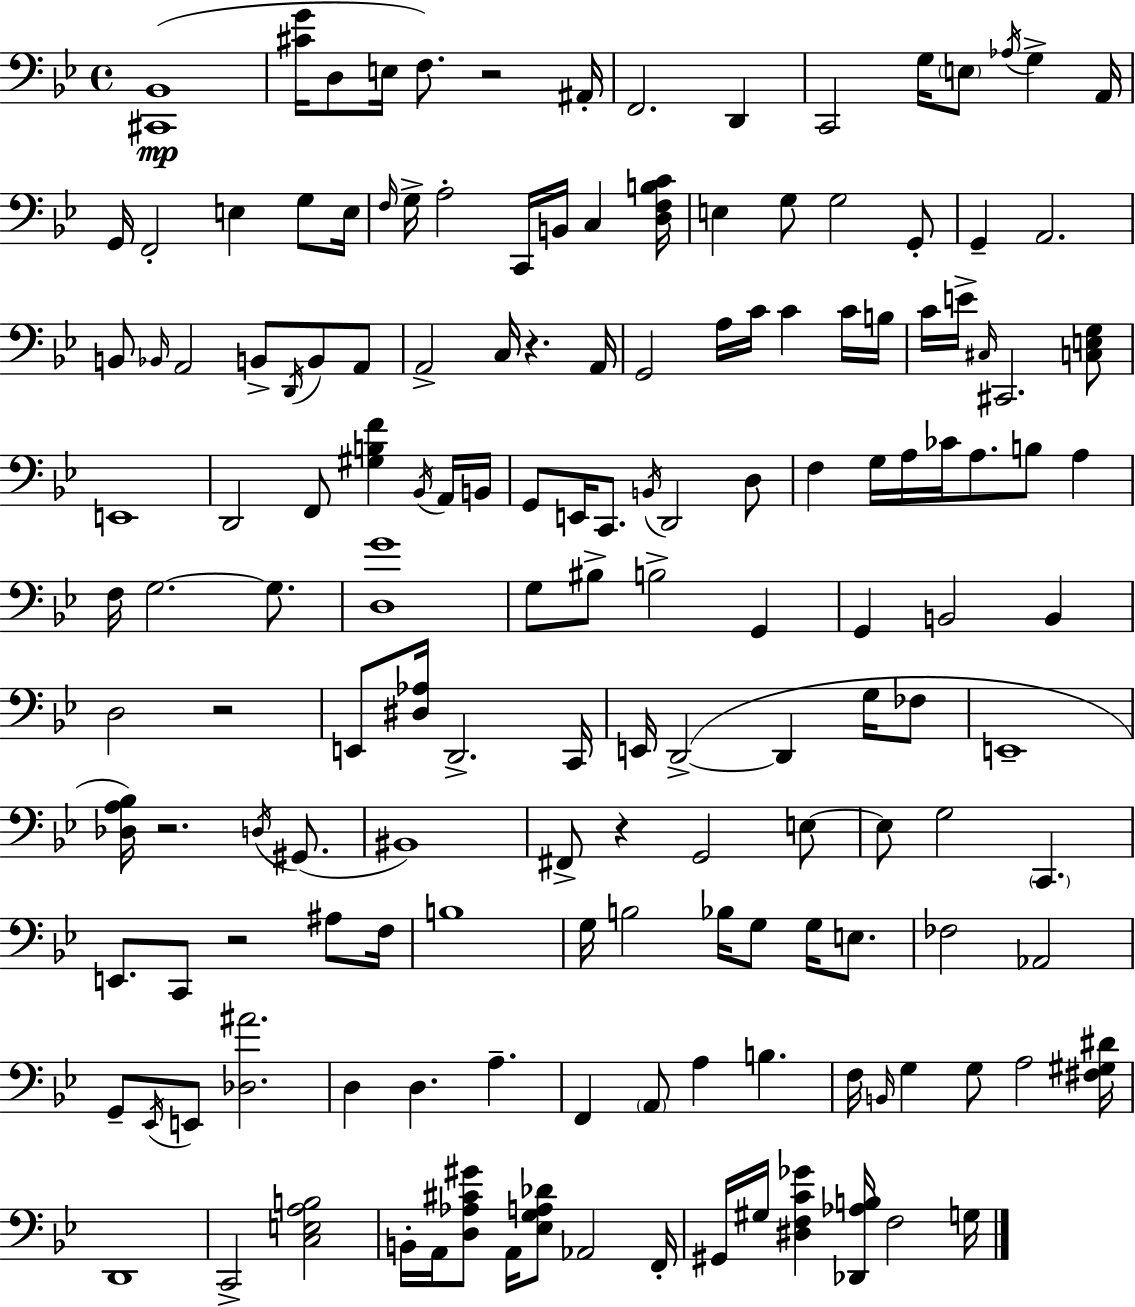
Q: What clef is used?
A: bass